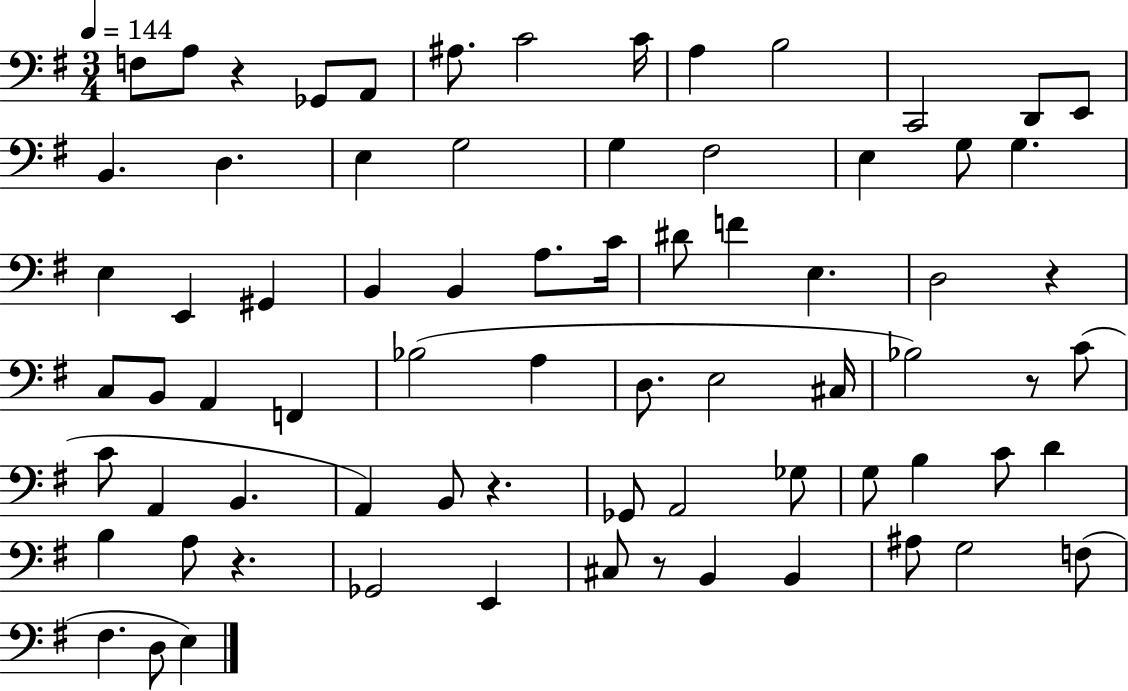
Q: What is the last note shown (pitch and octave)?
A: E3